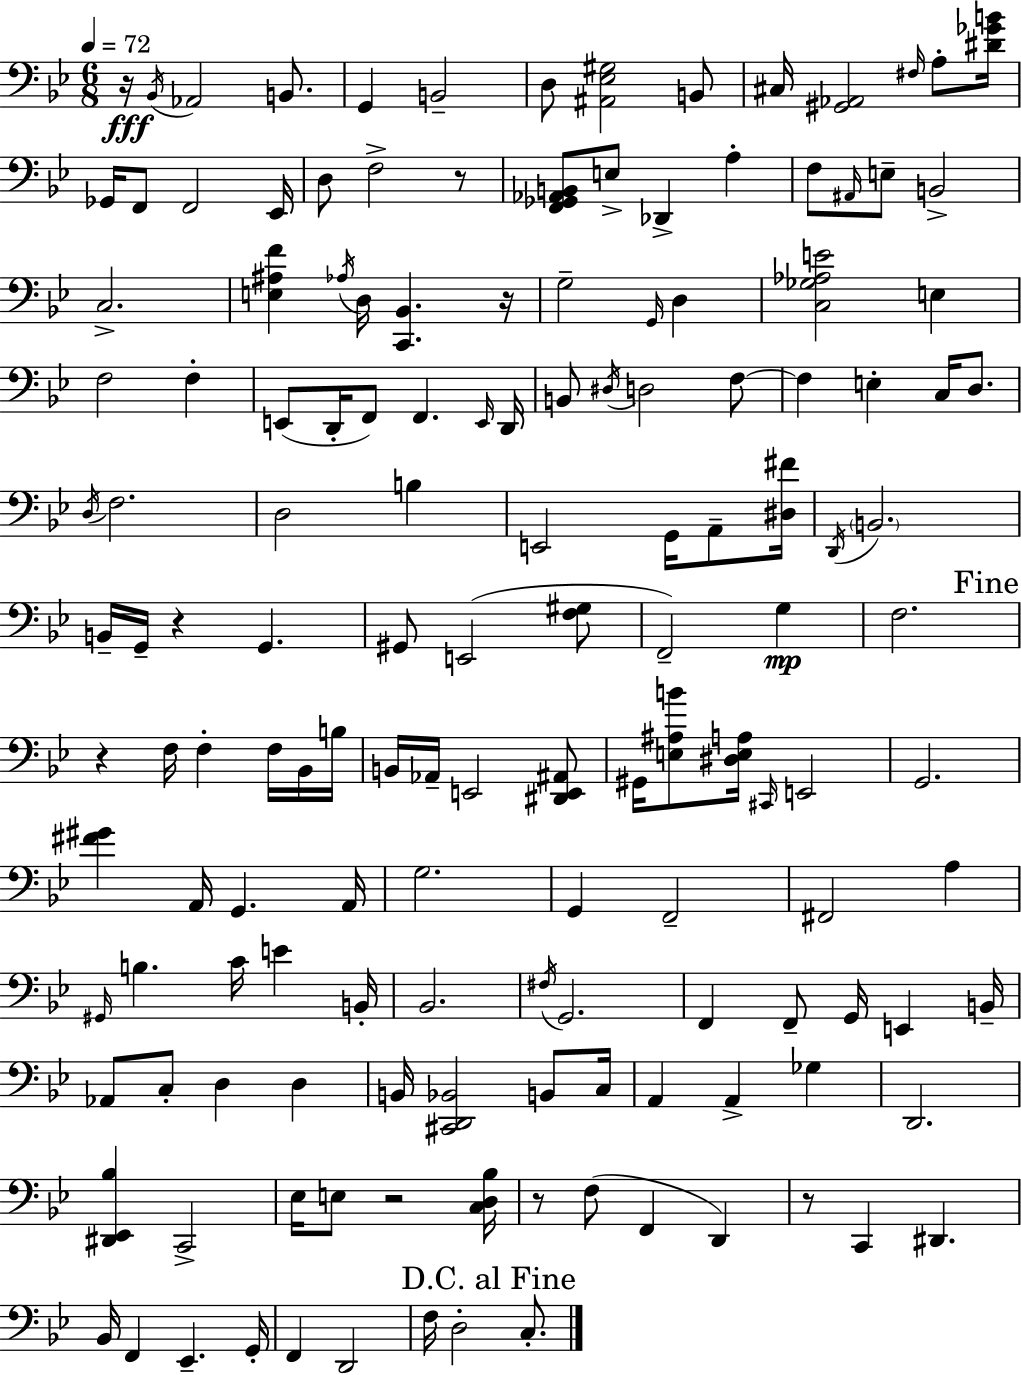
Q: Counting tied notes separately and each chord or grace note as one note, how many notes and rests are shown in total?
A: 148